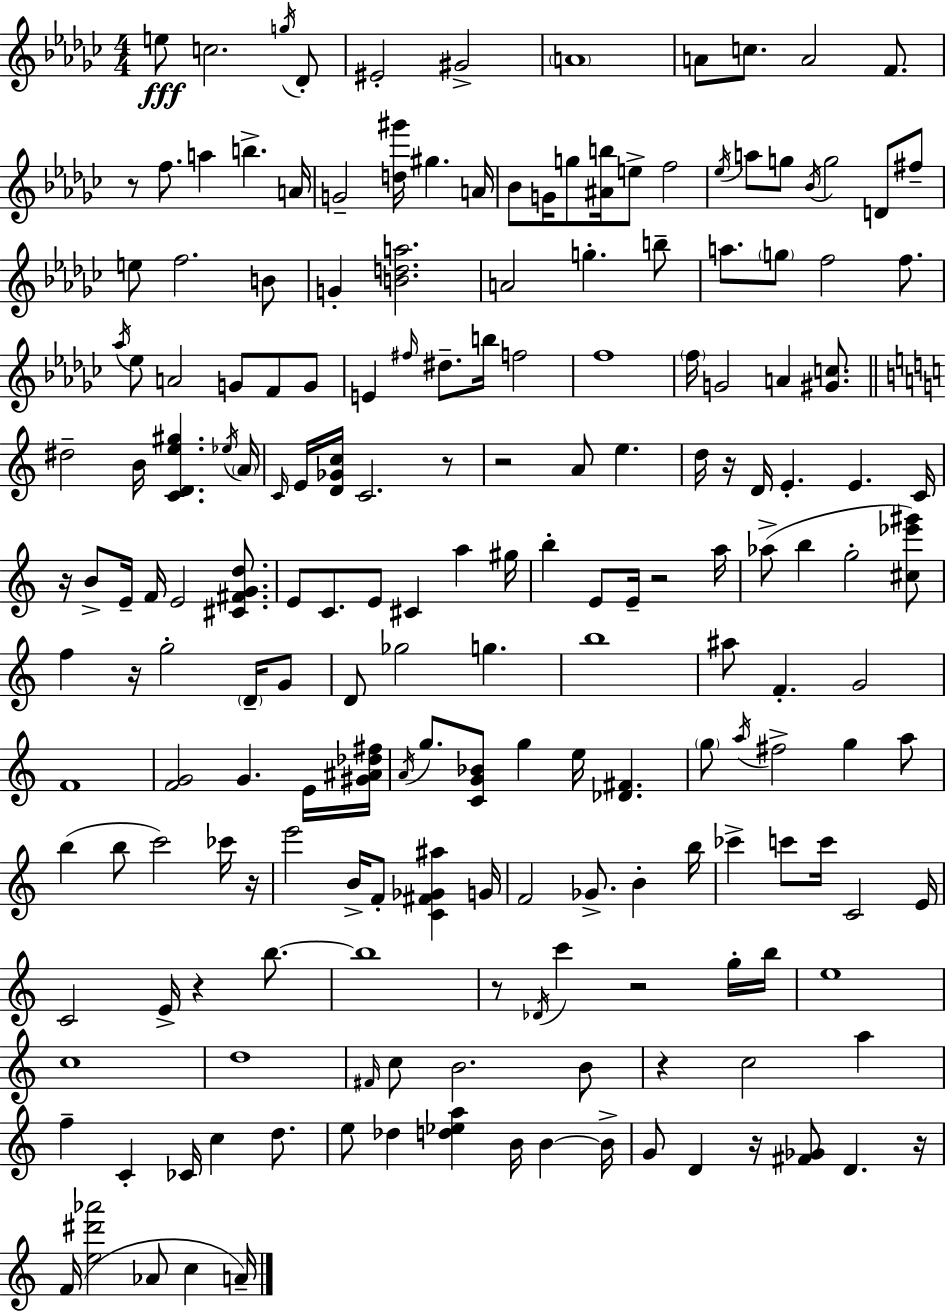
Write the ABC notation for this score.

X:1
T:
M:4/4
L:1/8
K:Ebm
!fff!=e =c6 {/=g/2} .D | .^E4 !accent!^G4 | =A8 | =A =c3/2 =A4 F3/2 |
z f3/2 =a2 !accent!=b3 =A/2 | !tenuto!=G4 [=d^g']/2 ^g3 =A/2 | B =G/2 =g [^A=b]/2 !accent!=e f4 | {/e/2} =a =g {/B/2} =g4 =D !tenuto!^f |
=e f6 =B | .=G2 [=B=d=a]6 | =A4 .=g3 !tenuto!=b | =a3/2 =g f4 f3/2 |
{/a/2} e =A4 =G F =G | =E2 {^f/2} !tenuto!^d3/2 =b/2 =f4 | f8 | f/2 =G4 =A2 [^G=c]3/2 ||
K:C
!tenuto!^d4 B/2 [C=De^g]3 {/_e/2} A/2 | {C/2} E/2 [D_Gc]/2 C6 z | z4 A e3 | d/2 z/2 D/2 .E3 E3 C/2 |
z/2 !accent!B !tenuto!E/2 F/2 E4 [^C^FGd]3/2 | E C3/2 E ^C2 a2 ^g/2 | .b2 E !tenuto!E/2 z4 a/2 | (!accent!_a b2 .g4 [^c_e'^g']) |
f2 z/2 .g4 !tenuto!D/2 G | D _g4 =g3 | b8 | ^a .F3 G4 |
F8 | [FG]4 G3 E/2 [^G^A_d^f]/2 | {/A/2} g3/2 [CG_B] g2 e/2 [_D^F]3 | g {/a/2} !accent!^f4 g2 a |
(b2 b c'4) _c'/2 z/2 | e'4 !accent!B/2 .F [C^F_G^a]2 =G/2 | F4 !accent!_G3/2 .B2 b/2 | !accent!_c'2 =c' =c'/2 =C4 E/2 |
C4 !accent!E/2 z2 b3/2- | b8 | z {/_D/2} c'2 z4 .g/2 b/2 | e8 |
c8 | d8 | {^F/2} c B6 B | z2 c4 a2 |
!tenuto!f2 .C2 _C/2 =c2 d3/2 | e _d2 [=d_ea]2 B/2 B2- !accent!B/2 | G D2 z/2 [^F_G] D3 z/2 | (F/2 [e^d'_a']4 _A c2 !tenuto!=A/2) |]